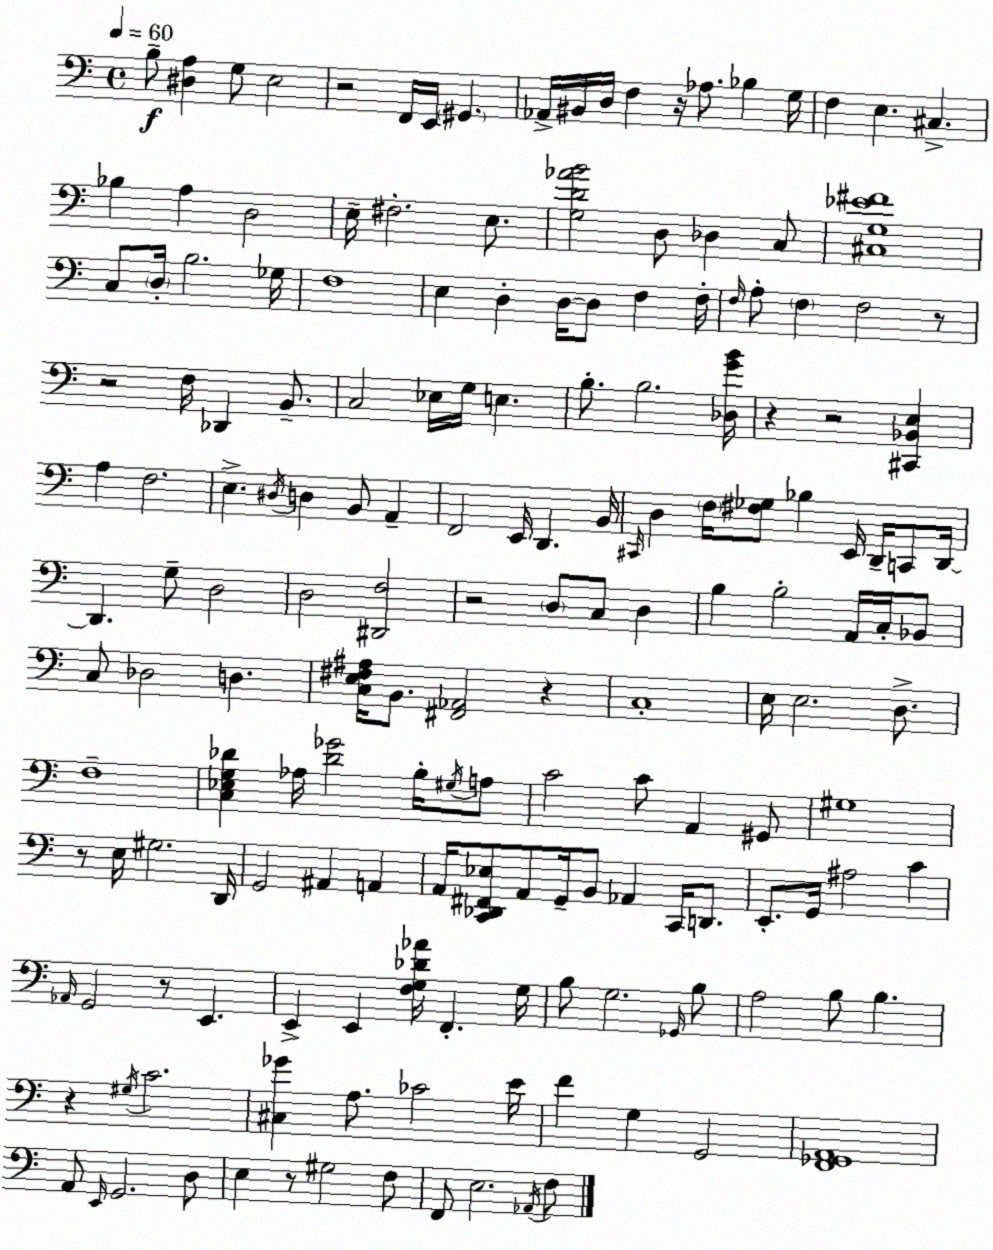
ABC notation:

X:1
T:
M:C
L:1/8
Q:1/4=60
K:Am clef=bass
!f!!tenuto!B, [^D,A,]2 G, E,4 | z4 F,,/2 E,,/2 ^G,,3 | !accent!_A,,/2 ^B,,/2 D,/2 F,2 z/2 _A,3/2 _B,2 G,/2 | F,2 E,3 !accent!^C,3 |
_B,2 A,2 D,4 | !tenuto!E,/2 .^F,6 E,3/2 | [G,D_AB]4 D, _D,2 C, | [^C,G,_E^F]8 |
C, .D,/2 B,6 _G,/2 | F,8 | E,2 .D,2 D,/2- D, F,2 .F,/2 | {F,/2} .A, F,2 F,4 z |
z4 F,/2 _D,,2 !tenuto!B,,3/2 | C,4 _E,/2 G,/2 =E,3 | .B,3/2 B,6 [_D,GB]/2 | z2 z4 [^C,,_B,,E,]2 |
A,2 F,6 | !accent!E,3 {/^D,/2} =D,2 B,, !tenuto!A,,2 | F,,4 E,,/2 D,,3 B,,/2 | {^C,,/2} D,2 F,/2 [^F,_G,] _B,2 E,,/2 !tenuto!D,,/2 =C,, D,,/2- |
D,,3 !tenuto!G, D,4 | D,4 [^D,,F,]4 | z4 D, C, D,2 | B,2 .B,4 A,,/2 .C,/2 _B,, |
C, _D,4 =D,3 | [C,E,^F,^A,]/2 B,,3/2 [^F,,_A,,]4 z2 | .C,8 | E,/2 E,6 !accent!D,3/2 |
!tenuto!F,8 | [C,_E,G,_D]2 _A,/2 [_D_G]4 .B,/2 {/^G,/2} =A, | C4 C A,,2 ^G,, | ^G,8 |
z E,/2 ^G,6 D,,/2 | G,,4 ^A,,2 =A,,2 | A,,/2 [C,,_D,,^F,,_E,] A,, !tenuto!G,,/2 B,, _A,,2 C,,/2 =D,,3/2 | .E,,3/2 G,,/2 ^A,4 C2 |
{_A,,/2} G,,4 z E,,3 | !accent!E,,2 E,,2 [F,G,_D_A]/2 .F,,3 G,/2 | B, G,6 {_G,,/2} B, | A,4 B, B,3 |
z2 {/^G,/2} C6 | [^C,_G]2 A,3/2 _C4 E/2 | F2 G,2 G,,4 | [F,,_G,,A,,]8 |
A,, {E,,/2} G,,6 D, | E,2 z ^G,4 F, | F,, E,6 {/_A,,/2} F, |]